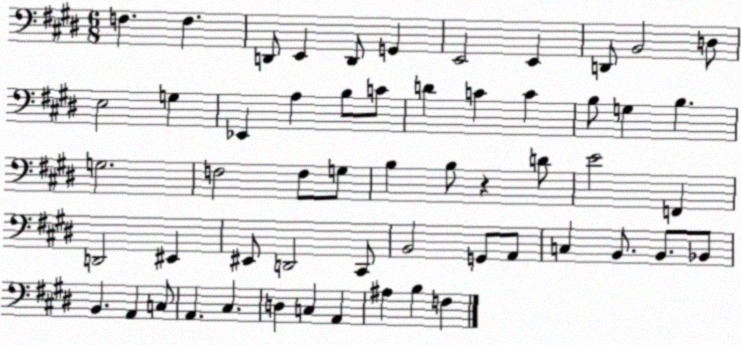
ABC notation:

X:1
T:
M:6/8
L:1/8
K:E clef=bass
=F,3 =F,3 | =D,, E,,2 =D,, =G,,2 | E,,4 E,,2 | =D,, B,,4 =D, |
E,4 =G,2 | _E,,2 A,2 B, =C | =D2 =C2 =C2 | B, =G,2 B,3 |
=G,6 | =F,4 =F, =G, | B,2 B, z2 =D | E4 =F,,2 |
=D,,4 ^E,,2 | ^E,, =D,,4 C,, | B,,4 =G,, A,, | =C,2 B,,3/2 B,,3/2 _B,, |
B,,3 A,,2 =C, | A,,3 C,3 | =D,2 =C,2 A,,2 | ^A,2 B,2 =F,2 |]